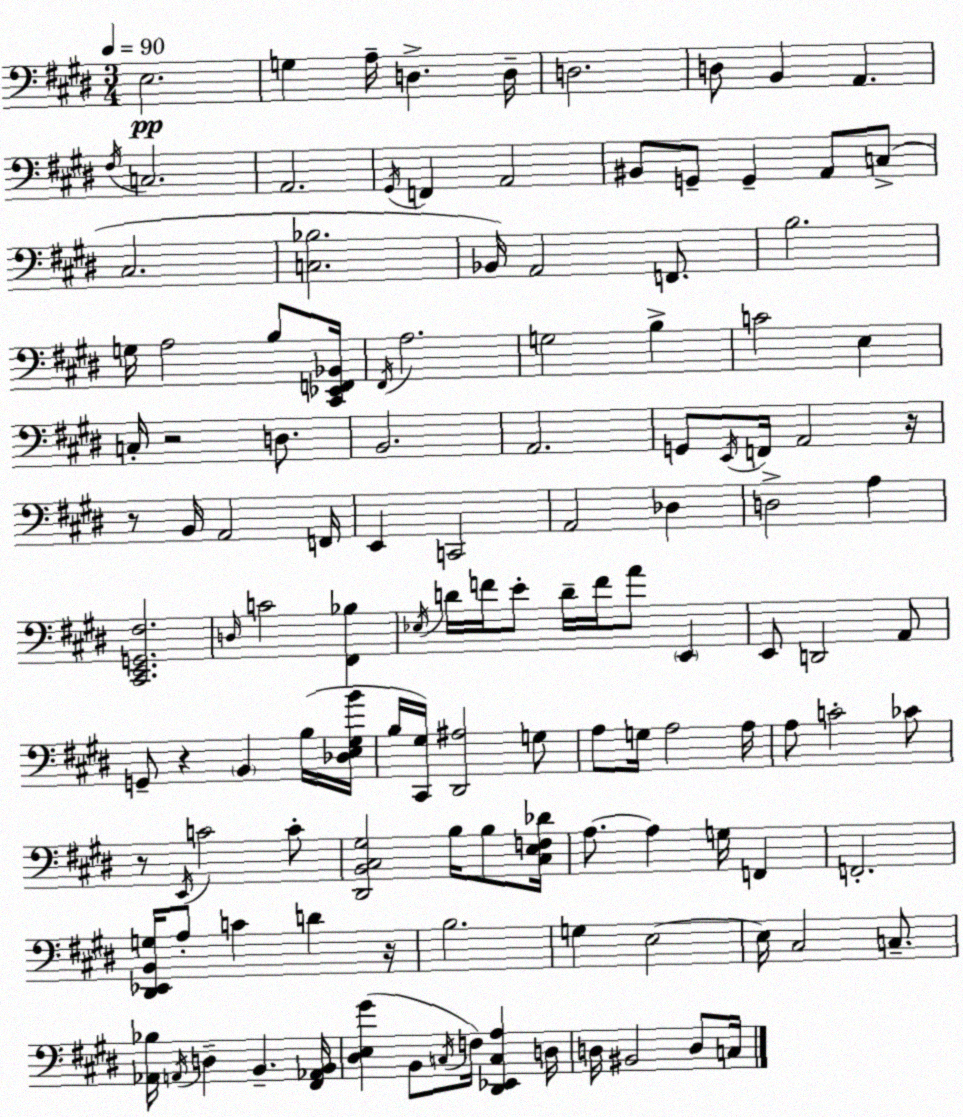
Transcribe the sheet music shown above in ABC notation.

X:1
T:
M:3/4
L:1/8
Q:1/4=90
K:E clef=bass
!pp!E,6 | =G,2 !tenuto!A,/2 !accent!=D,3 !tenuto!=D,/2 | =D,6 | =D, B,,2 A,,3 |
{/F,/2} =C,6 | A,,6 | {/G,,/2} =F,,2 A,,4 | ^B,, !tenuto!=G,, !tenuto!=G,,2 A,, (!accent!=C, |
C,6 | [=C,_B,]6 | _B,,/2) A,,4 =F,,3/2 | B,6 |
=G,/2 A,4 B, [C,,_E,,=F,,_B,,]/2 | {/F,,/2} A,6 | =G,4 !accent!B,2 | =C4 E,2 |
.=C,/2 z4 =D,3/2 | B,,6 | A,,6 | =G,, {/E,,/2} =F,,/2 A,,4 z/2 |
z B,,/2 A,,4 =F,,/2 | E,,2 =C,,4 | A,,4 _D,2 | !accent!=D,4 A,2 |
[C,,E,,=G,,F,]6 | {=D,/2} =C4 [F,,_B,]2 | {/_E,/2} =D/2 =F/2 .=E !tenuto!=D/2 =F/2 A =E,,2 | E,, =D,,4 A,, |
!tenuto!=G,, z2 B,,2 (B,/2 [_D,E,^G,B]/2 | B,/2 [C,,G,]/2) [D,,^A,]4 =G, | A, =G,/2 A,4 A,/2 | A, .=C4 _C |
z {/E,,/2} =C4 .=C | [D,,B,,C,G,]4 B,/2 B, [C,E,=F,_D]/2 | A,3/2- A,2 =G,/2 =F,,2 | .=F,,6 |
[D,,_E,,B,,=G,]/2 .A, =C2 =D2 z/2 | B,6 | =G,2 E,4- | E,/2 C,4 !tenuto!=C,3/2 |
[_A,,_B,]/2 {/=A,,/2} !tenuto!=D,2 !tenuto!=B,,3 [F,,_A,,=B,,]/2 | ([D,E,G]2 B,, {/=C,/2} =F,/2) [D,,_E,,=C,A,]2 =D,/2 | =D,/2 ^B,,4 =D, =C,/2 |]